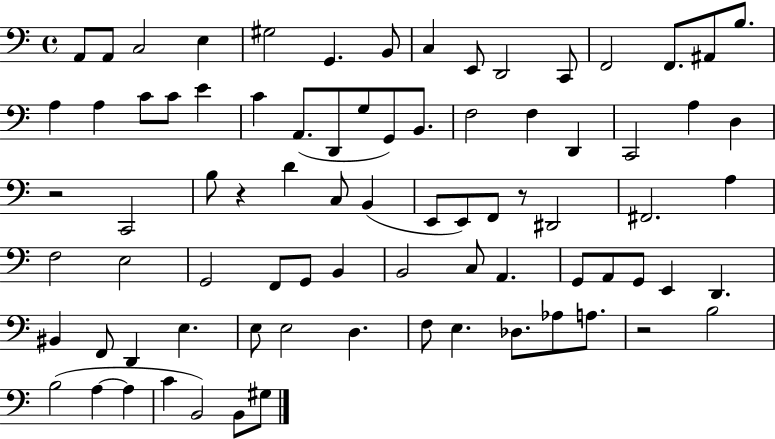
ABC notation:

X:1
T:
M:C
L:1/8
K:C clef=bass
A,, A,, C,4 E,2 | ^G,4 =G,,3 B,, | C,2 E,, D,,4 C,, | F,,4 F,,3/2 ^A,, B,3/2 |
A,2 A,2 C C E2 | C2 (A,,3/2 D,, G, G,,) B,,3/2 | F,4 F,2 D,,2 | C,,4 A,2 D,2 |
z4 C,,4 | B, z2 D2 C, (B,,2 | E,, E,,) F,, z ^D,,4 | ^F,,6 A,2 |
F,4 E,4 | G,,4 F,, G,, B,,2 | B,,4 C, A,,3 | G,, A,, G,, E,,2 D,,3 |
^B,,2 F,, D,,2 E,3 | E, E,4 D,3 | F, E,3 _D,3/2 _A, =A,3/2 | z4 B,4 |
(B,4 A,2- A,2 | C2 B,,4) B,, ^G, |]